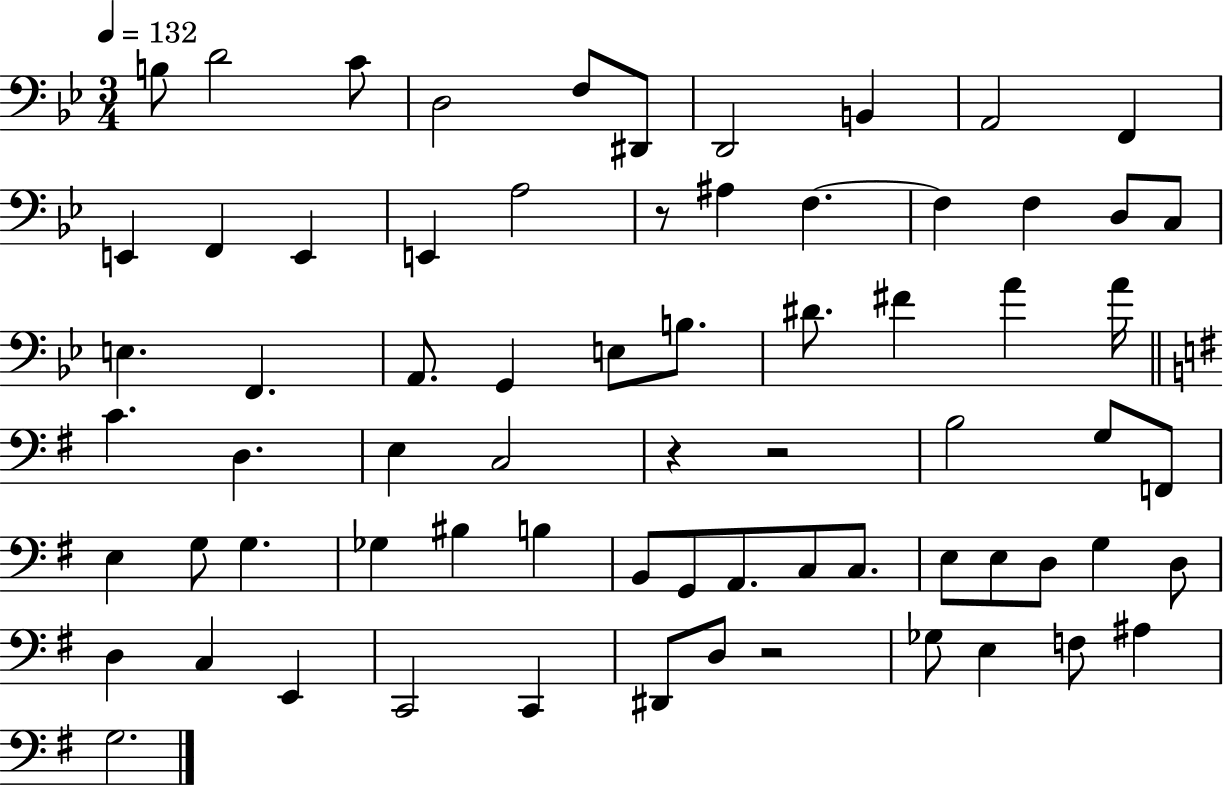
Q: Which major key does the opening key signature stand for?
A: Bb major